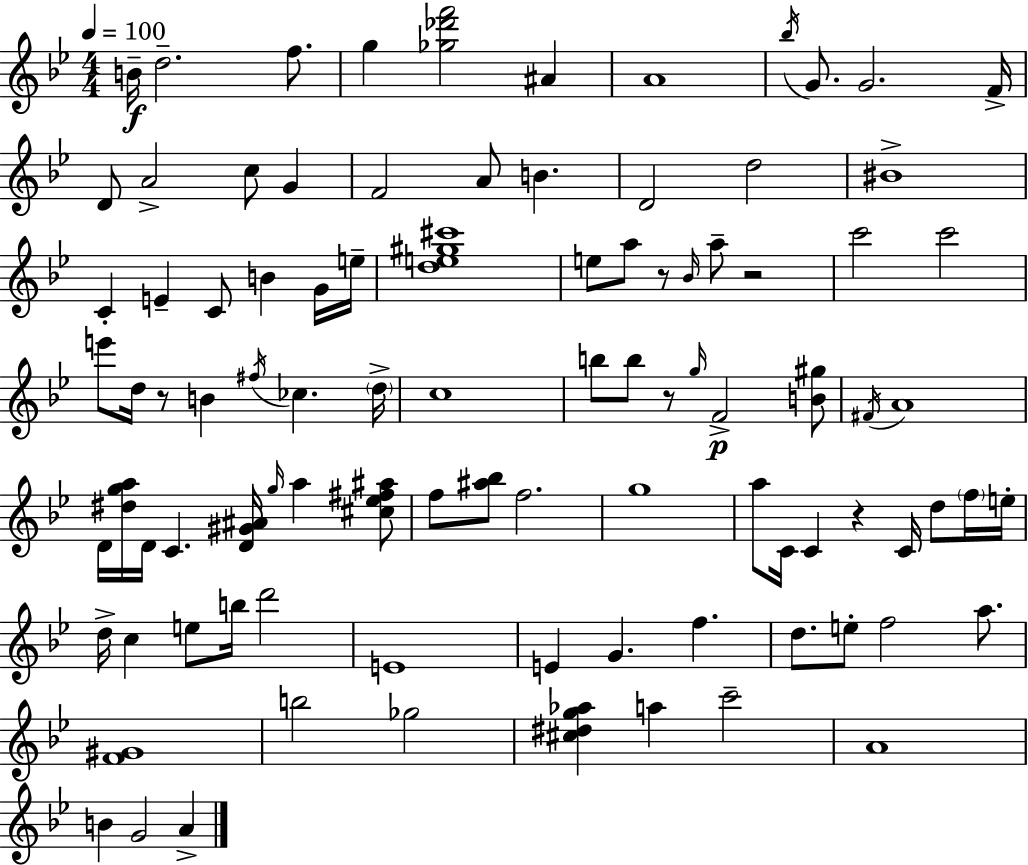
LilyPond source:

{
  \clef treble
  \numericTimeSignature
  \time 4/4
  \key bes \major
  \tempo 4 = 100
  b'16--\f d''2.-- f''8. | g''4 <ges'' des''' f'''>2 ais'4 | a'1 | \acciaccatura { bes''16 } g'8. g'2. f'16-> | \break d'8 a'2-> c''8 g'4 | f'2 a'8 b'4. | d'2 d''2 | bis'1-> | \break c'4-. e'4-- c'8 b'4 g'16 e''16-- | <d'' e'' gis'' cis'''>1 | e''8 a''8 r8 \grace { bes'16 } a''8-- r2 | c'''2 c'''2 | \break e'''8 d''16 r8 b'4 \acciaccatura { fis''16 } ces''4. \parenthesize d''16-> | c''1 | b''8 b''8 r8 \grace { g''16 }\p f'2-> <b' gis''>8 | \acciaccatura { fis'16 } a'1 | \break d'16 <dis'' g'' a''>16 d'16 c'4. <d' gis' ais'>16 \grace { g''16 } a''4 <cis'' ees'' fis'' ais''>8 | f''8 <ais'' bes''>8 f''2. | g''1 | a''8 c'16 c'4 r4 c'16 d''8 \parenthesize f''16 e''16-. | \break d''16-> c''4 e''8 b''16 d'''2 | e'1 | e'4 g'4. f''4. | d''8. e''8-. f''2 a''8. | \break <f' gis'>1 | b''2 ges''2 | <cis'' dis'' g'' aes''>4 a''4 c'''2-- | a'1 | \break b'4 g'2 a'4-> | \bar "|."
}